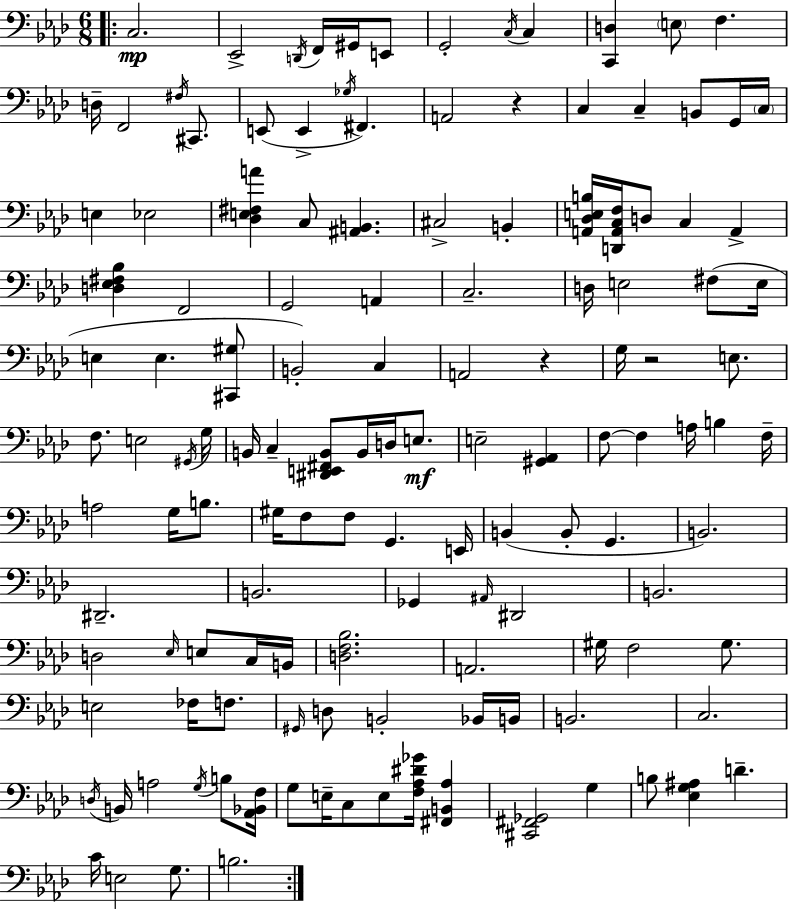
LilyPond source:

{
  \clef bass
  \numericTimeSignature
  \time 6/8
  \key f \minor
  \repeat volta 2 { \bar ".|:" c2.\mp | ees,2-> \acciaccatura { d,16 } f,16 gis,16 e,8 | g,2-. \acciaccatura { c16 } c4 | <c, d>4 \parenthesize e8 f4. | \break d16-- f,2 \acciaccatura { fis16 } cis,8. | e,8( e,4-> \acciaccatura { ges16 } fis,4.) | a,2 r4 | c4 c4-- b,8 g,16 \parenthesize c16 | \break e4 ees2 | <des e fis a'>4 c8 <ais, b,>4. | cis2-> b,4-. | <a, des e b>16 <d, a, c f>16 d8 c4 a,4-> | \break <d ees fis bes>4 f,2 | g,2 a,4 | c2.-- | d16 e2 fis8( e16 | \break e4 e4. <cis, gis>8 | b,2-.) c4 | a,2 r4 | g16 r2 e8. | \break f8. e2 \acciaccatura { gis,16 } g16 | b,16 c4-- <dis, e, fis, b,>8 b,16 d16 e8.\mf | e2-- <gis, aes,>4 | f8~ f4 a16 b4 f16-- | \break a2 g16 b8. | gis16 f8 f8 g,4. e,16 | b,4( b,8-. g,4. | b,2.) | \break dis,2.-- | b,2. | ges,4 \grace { ais,16 } dis,2 | b,2. | \break d2 \grace { ees16 } e8 c16 b,16 | <d f bes>2. | a,2. | gis16 f2 gis8. | \break e2 fes16 f8. | \grace { gis,16 } d8 b,2-. bes,16 b,16 | b,2. | c2. | \break \acciaccatura { d16 } b,16 a2 \acciaccatura { g16 } b8 <aes, bes, f>16 | g8 e16-- c8 e8 <f aes dis' ges'>16 <fis, b, aes>4 | <cis, fis, ges,>2 g4 | b8 <ees g ais>4 d'4.-- | \break c'16 e2 g8. | b2. | }
}